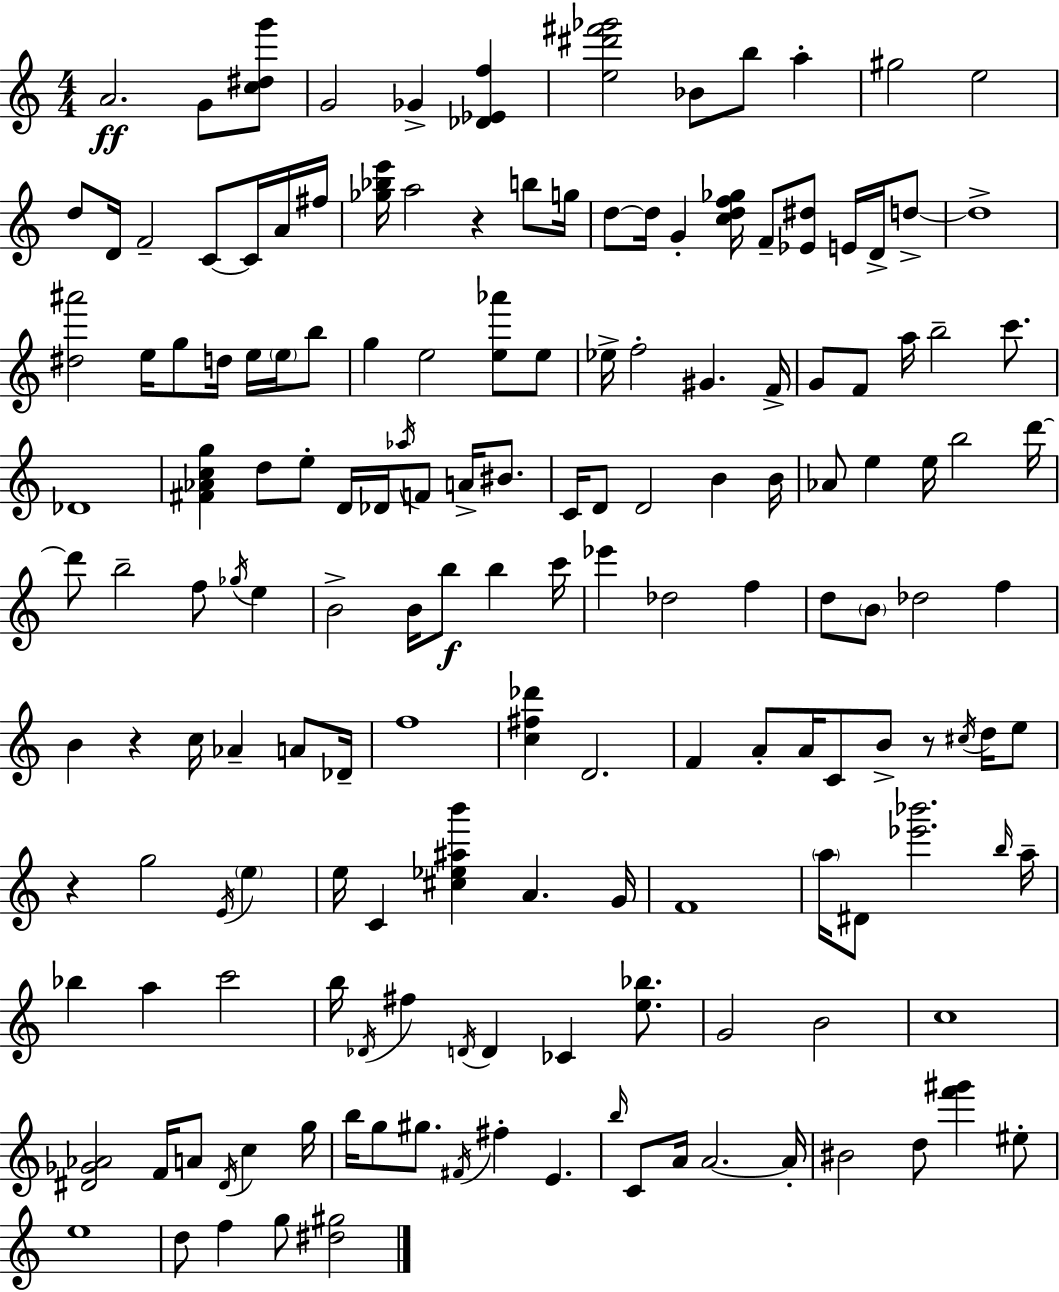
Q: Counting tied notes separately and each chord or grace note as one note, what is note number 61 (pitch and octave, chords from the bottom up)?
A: F4